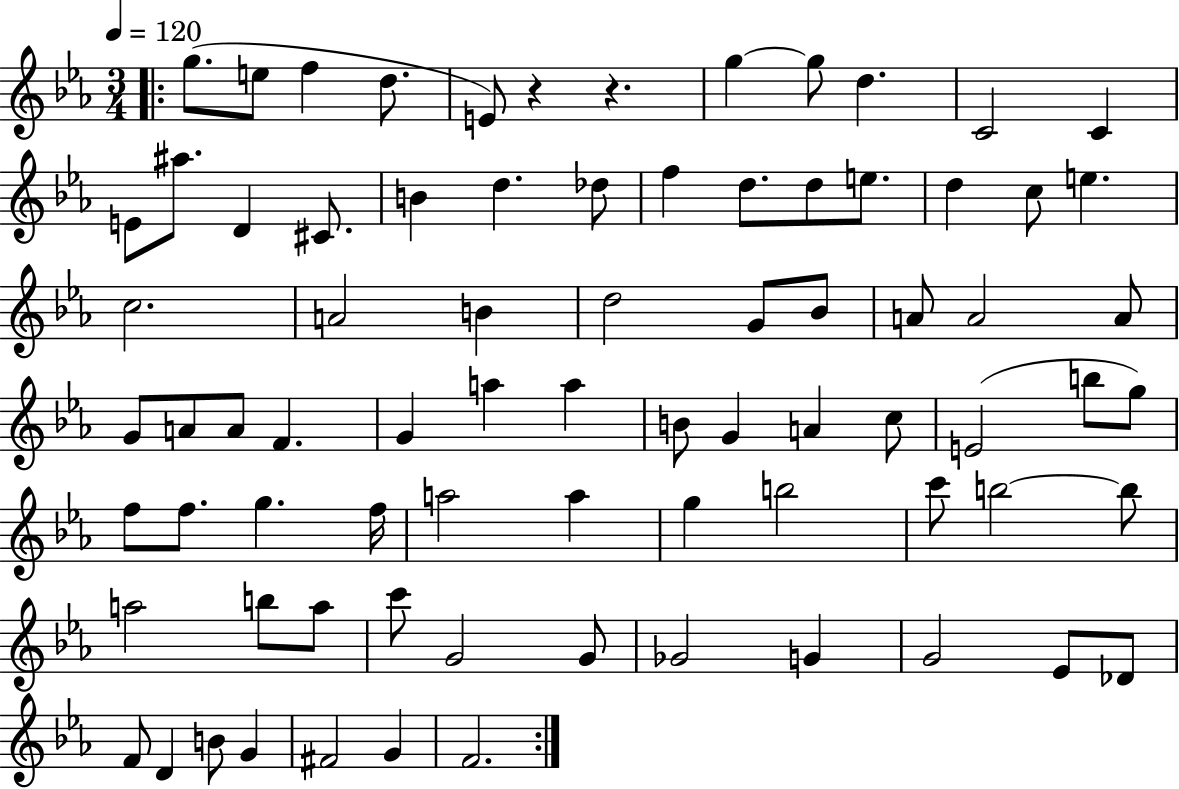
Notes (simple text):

G5/e. E5/e F5/q D5/e. E4/e R/q R/q. G5/q G5/e D5/q. C4/h C4/q E4/e A#5/e. D4/q C#4/e. B4/q D5/q. Db5/e F5/q D5/e. D5/e E5/e. D5/q C5/e E5/q. C5/h. A4/h B4/q D5/h G4/e Bb4/e A4/e A4/h A4/e G4/e A4/e A4/e F4/q. G4/q A5/q A5/q B4/e G4/q A4/q C5/e E4/h B5/e G5/e F5/e F5/e. G5/q. F5/s A5/h A5/q G5/q B5/h C6/e B5/h B5/e A5/h B5/e A5/e C6/e G4/h G4/e Gb4/h G4/q G4/h Eb4/e Db4/e F4/e D4/q B4/e G4/q F#4/h G4/q F4/h.